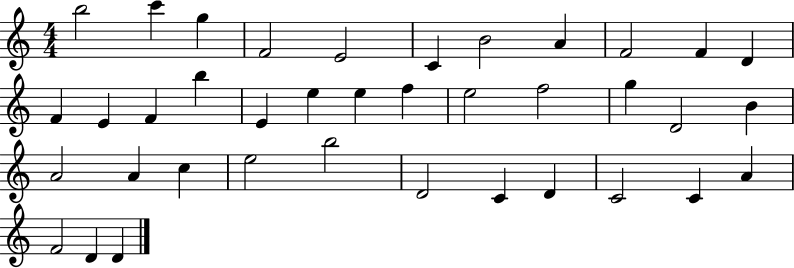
{
  \clef treble
  \numericTimeSignature
  \time 4/4
  \key c \major
  b''2 c'''4 g''4 | f'2 e'2 | c'4 b'2 a'4 | f'2 f'4 d'4 | \break f'4 e'4 f'4 b''4 | e'4 e''4 e''4 f''4 | e''2 f''2 | g''4 d'2 b'4 | \break a'2 a'4 c''4 | e''2 b''2 | d'2 c'4 d'4 | c'2 c'4 a'4 | \break f'2 d'4 d'4 | \bar "|."
}